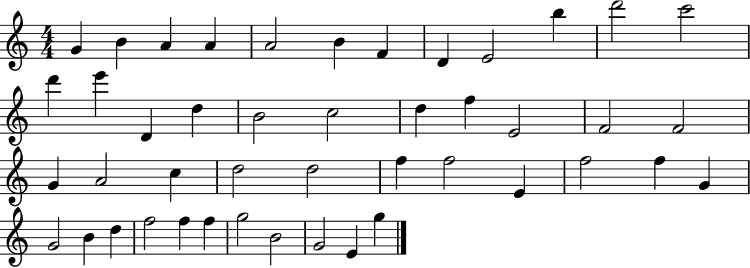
G4/q B4/q A4/q A4/q A4/h B4/q F4/q D4/q E4/h B5/q D6/h C6/h D6/q E6/q D4/q D5/q B4/h C5/h D5/q F5/q E4/h F4/h F4/h G4/q A4/h C5/q D5/h D5/h F5/q F5/h E4/q F5/h F5/q G4/q G4/h B4/q D5/q F5/h F5/q F5/q G5/h B4/h G4/h E4/q G5/q